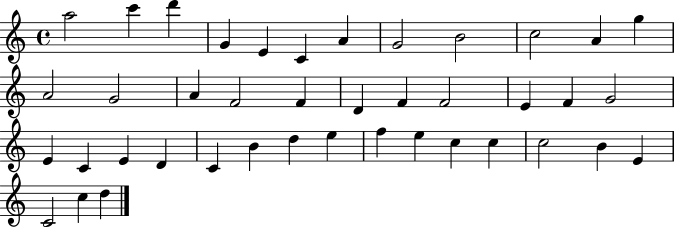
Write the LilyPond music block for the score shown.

{
  \clef treble
  \time 4/4
  \defaultTimeSignature
  \key c \major
  a''2 c'''4 d'''4 | g'4 e'4 c'4 a'4 | g'2 b'2 | c''2 a'4 g''4 | \break a'2 g'2 | a'4 f'2 f'4 | d'4 f'4 f'2 | e'4 f'4 g'2 | \break e'4 c'4 e'4 d'4 | c'4 b'4 d''4 e''4 | f''4 e''4 c''4 c''4 | c''2 b'4 e'4 | \break c'2 c''4 d''4 | \bar "|."
}